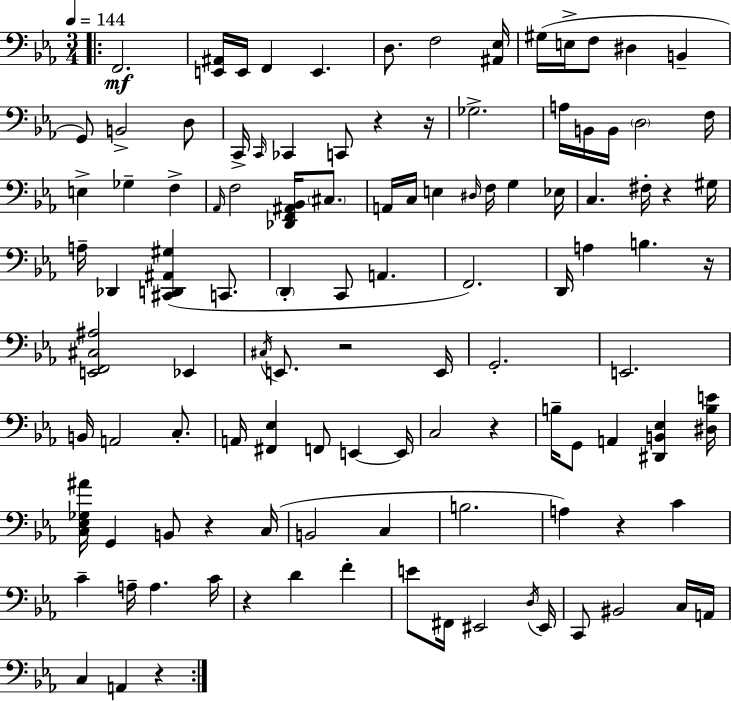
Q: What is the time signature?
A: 3/4